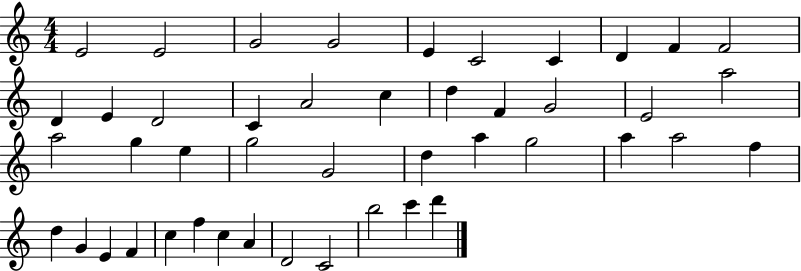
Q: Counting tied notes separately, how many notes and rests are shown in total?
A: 45